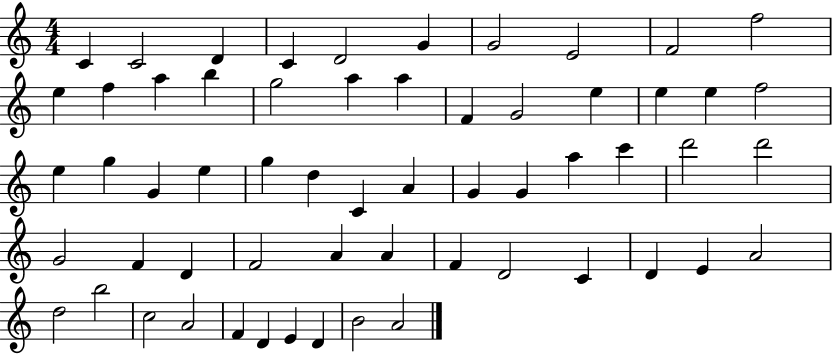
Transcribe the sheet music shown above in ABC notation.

X:1
T:
M:4/4
L:1/8
K:C
C2 C4 D2 | C2 D4 G2 | G4 E4 | F4 f4 |
e2 f2 a2 b2 | g4 a2 a2 | F2 G4 e2 | e2 e2 f4 |
e2 g2 G2 e2 | g2 d2 C2 A2 | G2 G2 a2 c'2 | d'4 d'4 |
G4 F2 D2 | F4 A2 A2 | F2 D4 C2 | D2 E2 A4 |
d4 b4 | c4 A4 | F2 D2 E2 D2 | B4 A4 |]